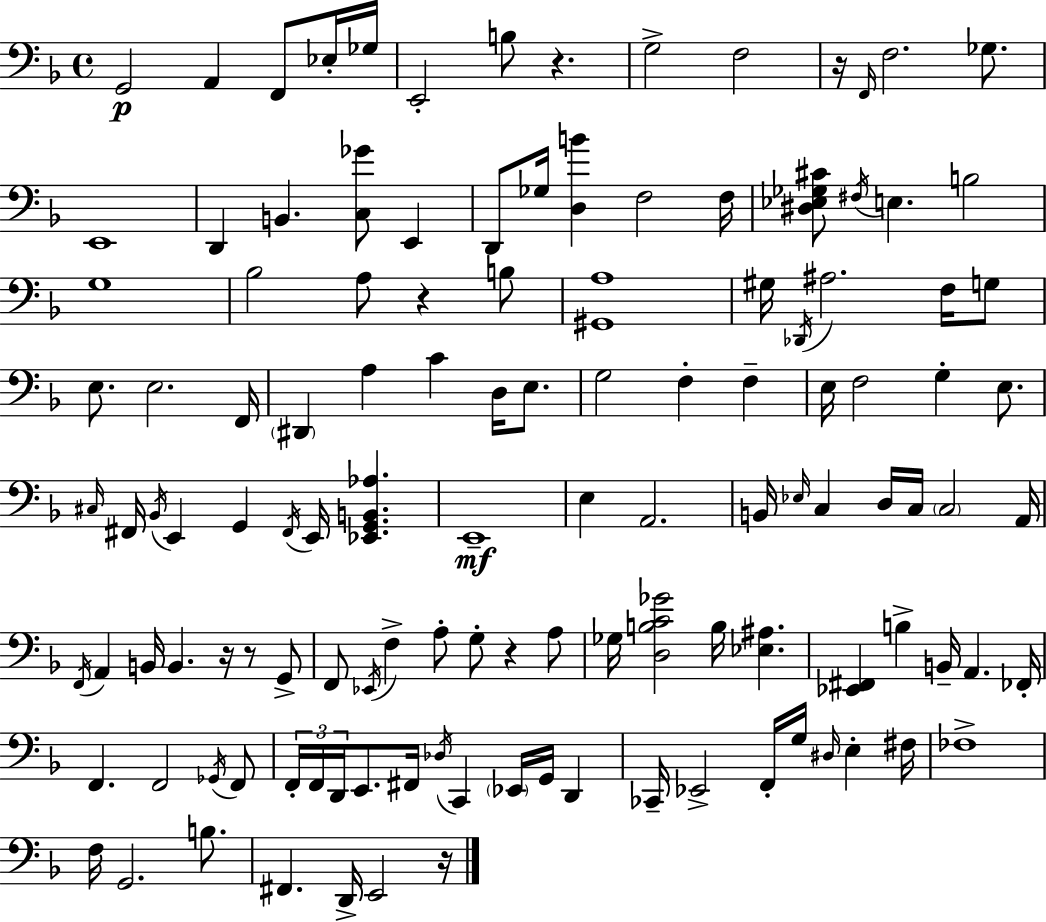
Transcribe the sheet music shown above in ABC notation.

X:1
T:
M:C
L:1/8
K:F clef=bass
!p!G,,4 A,,2 F,, ._E,/2 _G,/2 | .E,,4 =B, z3 | !accent!G,4 F,4 | z/2 {F,,/2} F,6 _G,3/2 |
E,,8 | D,,2 =B,,3 [C,_G] E,,2 | D,, _G,/2 [D,=B]2 F,4 F,/2 | [^D,_E,_G,^C] {/^F,/2} =E,3 =B,4 |
G,8 | B,4 A, z2 =B, | [^G,,A,]8 | ^G,/2 {/_D,,/2} ^A,6 F,/2 =G, |
E,3/2 E,6 F,,/2 | ^D,,2 A,2 C2 =D,/2 E,3/2 | G,4 .F,2 !tenuto!F,2 | E,/2 F,4 .G,2 E,3/2 |
{^C,/2} ^F,,/2 {/B,,/2} E,,2 G,,2 {/^F,,/2} E,,/2 [_E,,G,,=B,,_A,]3 | !mf!!tenuto!E,,8 | E,2 A,,6 | =B,,/2 {_E,/2} C,2 D,/2 C,/2 C,4 A,,/2 |
{/F,,/2} A,,2 =B,,/2 =B,,3 z/2 z !accent!G,, | F,, {/_E,,/2} !accent!F,2 .A, .G, z2 A, | _G,/2 [D,=B,C_G]4 =B,/2 [_E,^A,]3 | [_E,,^F,,]2 !accent!=B,2 !tenuto!=B,,/2 A,,3 ._F,,/2 |
F,,3 F,,4 {/_G,,/2} F,, | (3.F,,/2 F,,/2 D,,/2 E,,3/2 ^F,,/2 {/_D,/2} C,,2 _E,,/2 G,,/2 =D,,2 | !tenuto!_C,,/2 !accent!_E,,4 .F,,/2 G,/2 {^D,/2} .=E,2 ^F,/2 | !accent!_F,8 |
F,/2 G,,6 =B,3/2 | ^F,,3 !accent!D,,/2 E,,4 z/2 |]